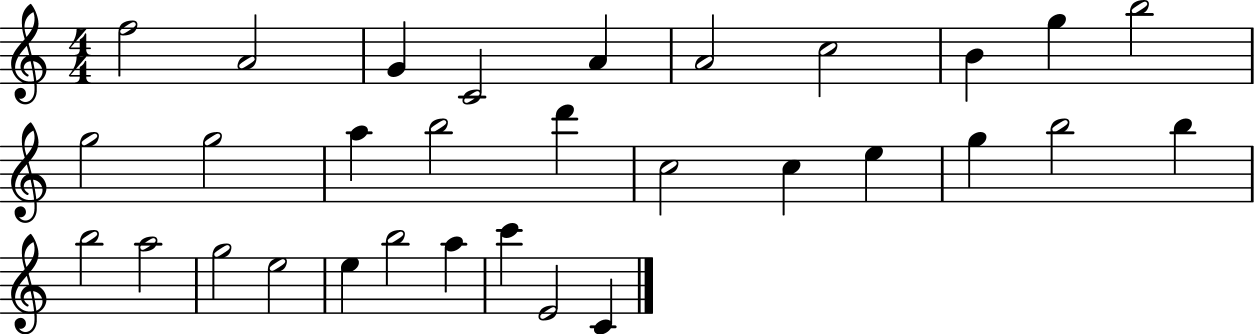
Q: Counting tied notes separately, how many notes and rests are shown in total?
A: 31